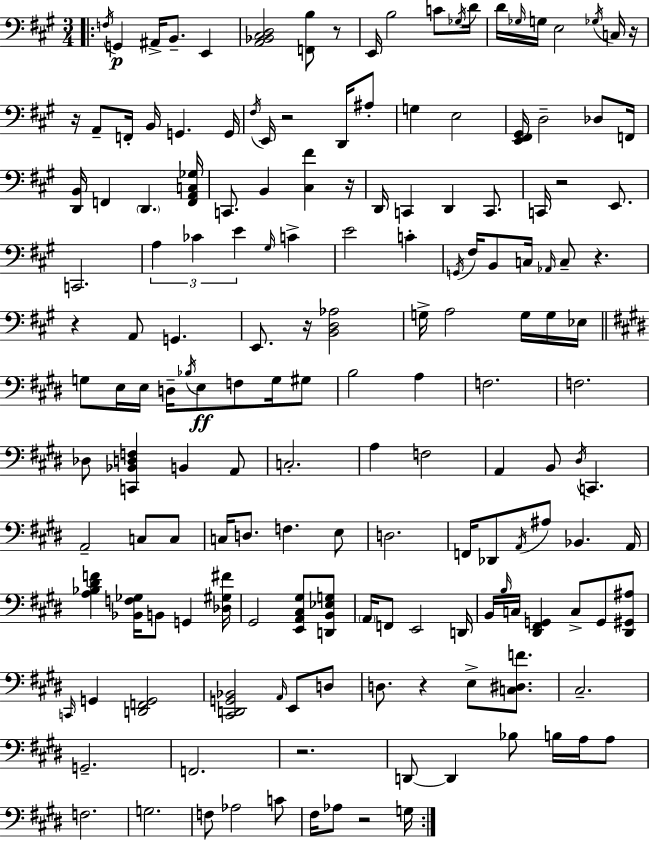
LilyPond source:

{
  \clef bass
  \numericTimeSignature
  \time 3/4
  \key a \major
  \repeat volta 2 { \bar ".|:" \acciaccatura { f16 }\p g,4 ais,16-> b,8.-- e,4 | <a, bes, cis d>2 <f, b>8 r8 | e,16 b2 c'8 \acciaccatura { ges16 } d'16 | d'16 \grace { ges16 } g16 e2 \acciaccatura { ges16 } c16 r16 | \break r16 a,8-- f,16-. b,16 g,4. g,16 | \acciaccatura { fis16 } e,16 r2 d,16 ais8-. | g4 e2 | <e, fis, gis,>16 d2-- des8 f,16 | \break <d, b,>16 f,4 \parenthesize d,4. <f, a, c ges>16 | c,8. b,4 <cis fis'>4 r16 | d,16 c,4 d,4 c,8. | c,16 r2 e,8. | \break c,2. | \tuplet 3/2 { a4 ces'4 e'4 } \grace { gis16 } c'4-> | e'2 c'4-. | \acciaccatura { g,16 } fis16 b,8 c16 \grace { aes,16 } c8-- r4. | \break r4 a,8 g,4. | e,8. r16 <b, d aes>2 | g16-> a2 g16 g16 ees16 | \bar "||" \break \key e \major g8 e16 e16 d16-- \acciaccatura { bes16 }\ff e8 f8 g16 gis8 | b2 a4 | f2. | f2. | \break des8 <c, bes, d f>4 b,4 a,8 | c2.-. | a4 f2 | a,4 b,8 \acciaccatura { dis16 } c,4. | \break a,2-- c8 c8 | c16 d8. f4. e8 | d2. | f,16 des,8 \acciaccatura { a,16 } ais8 bes,4. a,16 | \break <a bes dis' f'>4 <bes, f ges>16 b,8 g,4 <des gis fis'>16 | gis,2 <e, a, cis gis>8 <d, b, ees g>8 | \parenthesize a,16 f,8 e,2 d,16 | b,16 \grace { b16 } c16 <dis, fis, g,>4 c8-> g,8 <dis, gis, ais>8 | \break \grace { c,16 } g,4 <d, f, g,>2 | <cis, d, g, bes,>2 \grace { a,16 } e,8 d8 | d8. r4 e8-> <c dis f'>8. | cis2.-- | \break g,2.-- | f,2. | r2. | d,8~ d,4 bes8 b16 a16 a8 | \break f2. | g2. | f8 aes2 c'8 | fis16 aes8 r2 g16 | \break }
}